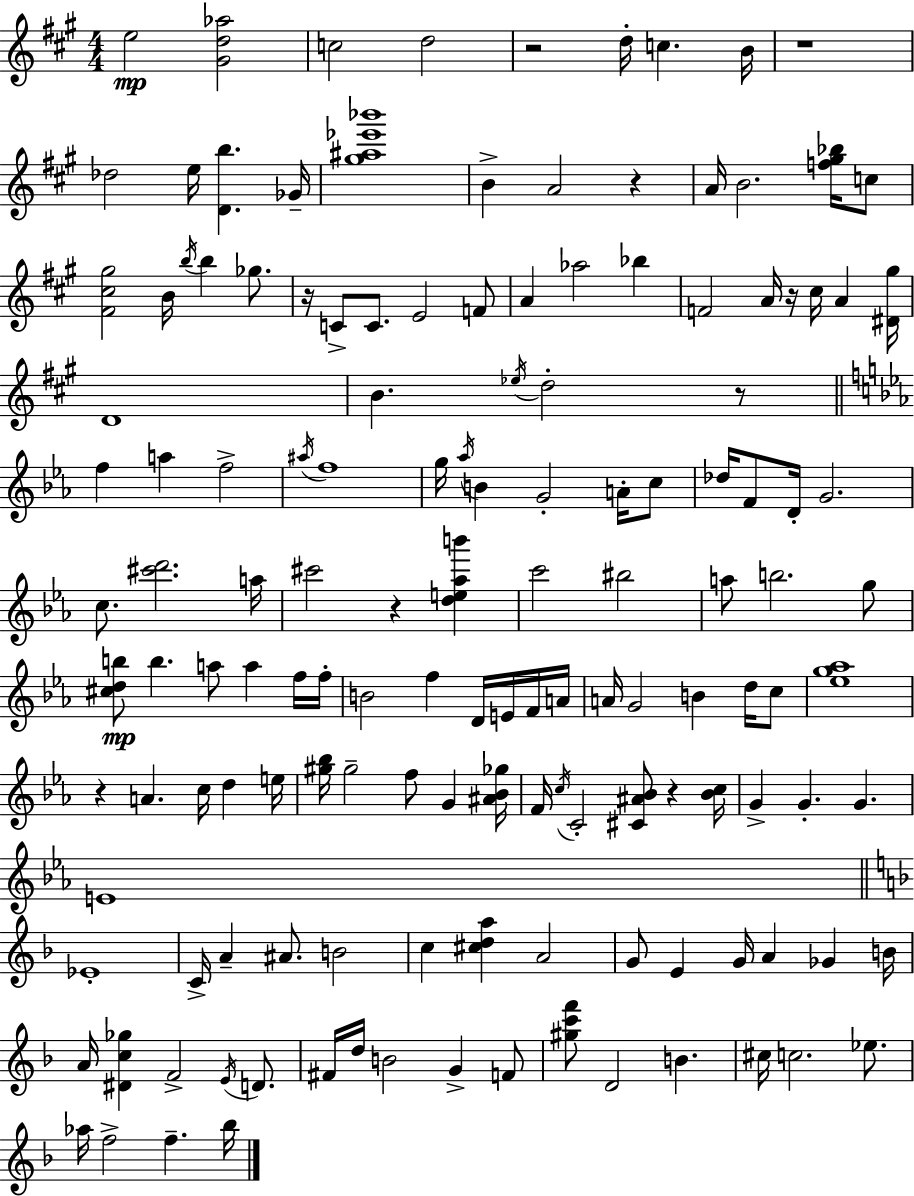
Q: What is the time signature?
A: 4/4